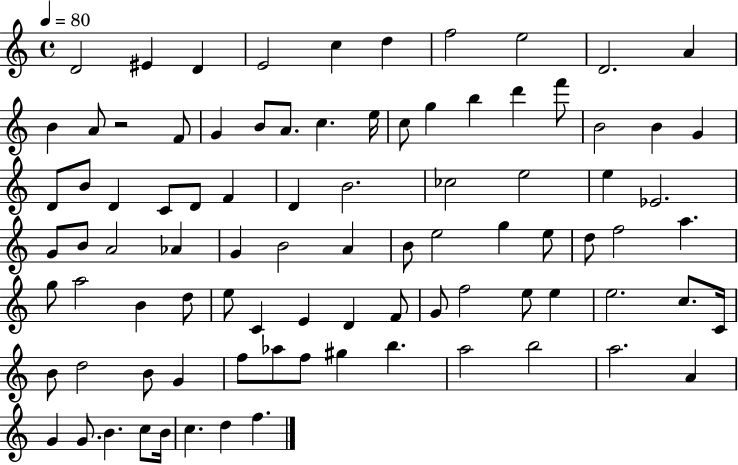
D4/h E#4/q D4/q E4/h C5/q D5/q F5/h E5/h D4/h. A4/q B4/q A4/e R/h F4/e G4/q B4/e A4/e. C5/q. E5/s C5/e G5/q B5/q D6/q F6/e B4/h B4/q G4/q D4/e B4/e D4/q C4/e D4/e F4/q D4/q B4/h. Cb5/h E5/h E5/q Eb4/h. G4/e B4/e A4/h Ab4/q G4/q B4/h A4/q B4/e E5/h G5/q E5/e D5/e F5/h A5/q. G5/e A5/h B4/q D5/e E5/e C4/q E4/q D4/q F4/e G4/e F5/h E5/e E5/q E5/h. C5/e. C4/s B4/e D5/h B4/e G4/q F5/e Ab5/e F5/e G#5/q B5/q. A5/h B5/h A5/h. A4/q G4/q G4/e. B4/q. C5/e B4/s C5/q. D5/q F5/q.